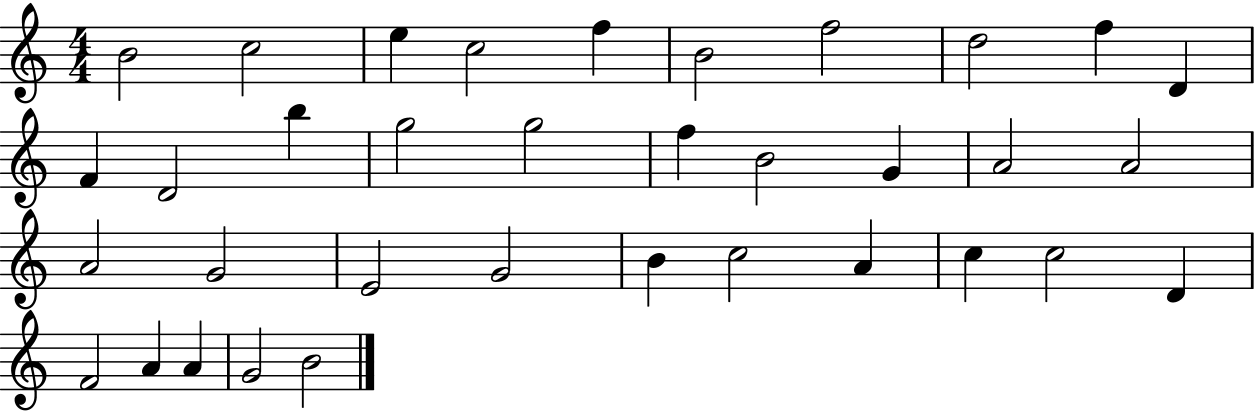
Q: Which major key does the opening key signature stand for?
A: C major